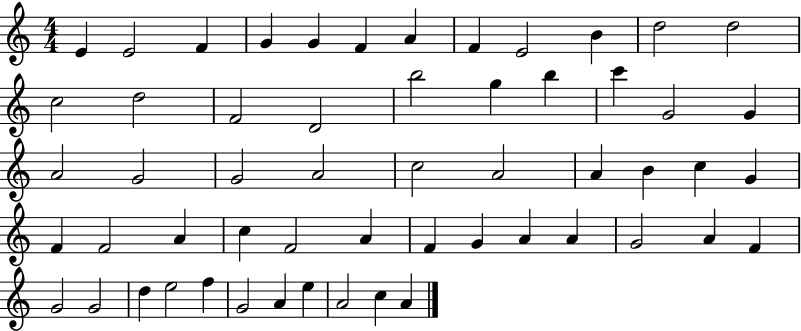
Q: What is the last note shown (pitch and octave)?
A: A4